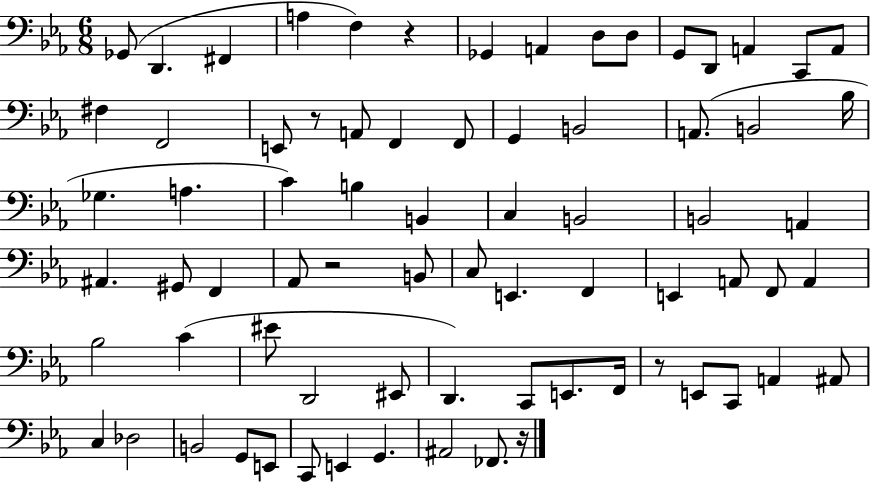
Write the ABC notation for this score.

X:1
T:
M:6/8
L:1/8
K:Eb clef=bass
(_G,, D,,3 ^F,,2 | =A,2 F,2) z2 | _G,,2 =A,,2 D, D, | G,, D,, =A,,2 C,, =A,, |
^F,2 =F,,4 | =E,, z =A,, F,,2 F,, | G,,2 =B,,4 | (=A,,3/2 =B,,4 _B,/2 |
_G,3 =A,3 | C2) =B,2 =B,,2 | C,2 =B,,4 | =B,,4 =A,,2 |
^A,,3 ^G,, F,,2 | A,, z4 =B,, | C, =E,,3 F,,2 | =E,,2 =A,, F,, =A,,2 |
B,4 (C2 | ^E D,,4 ^E,, | D,,3) C,, =E,,3/2 F,,/2 | z =E,, C,, =A,,2 ^A,, |
C,2 _D,4 | =B,,4 G,, =E,, | C,, =E,,2 G,,3 | ^A,,4 _F,,3/2 z/2 |]